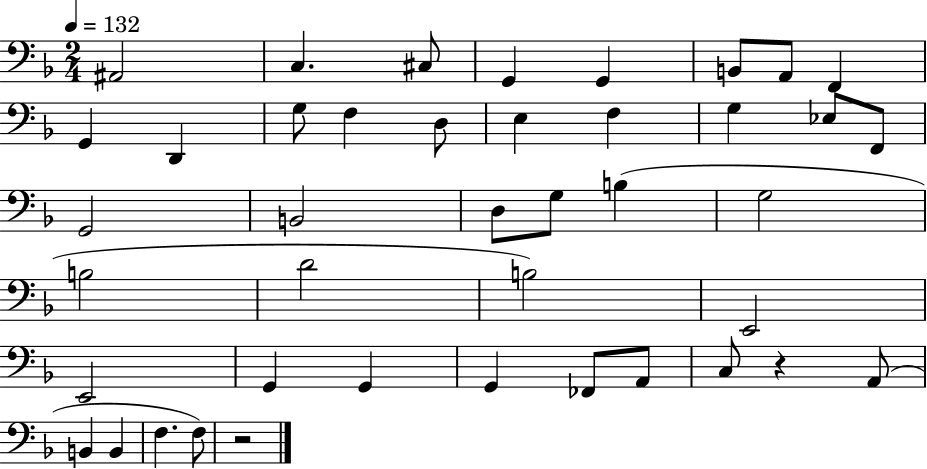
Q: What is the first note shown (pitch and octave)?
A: A#2